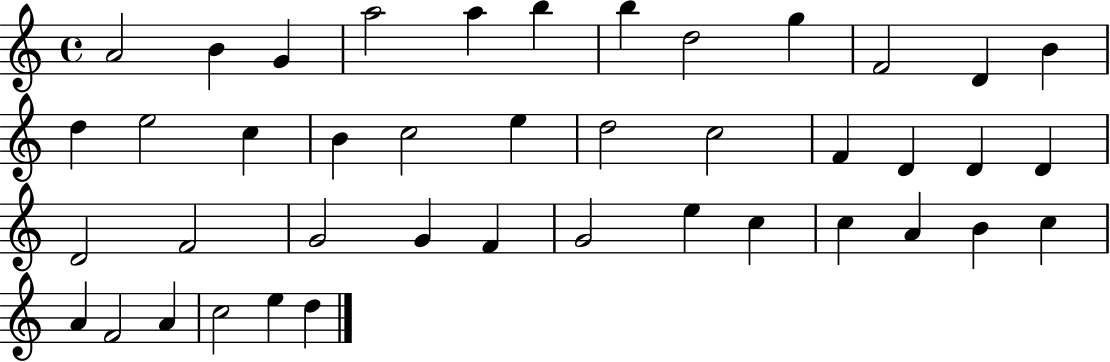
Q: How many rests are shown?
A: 0